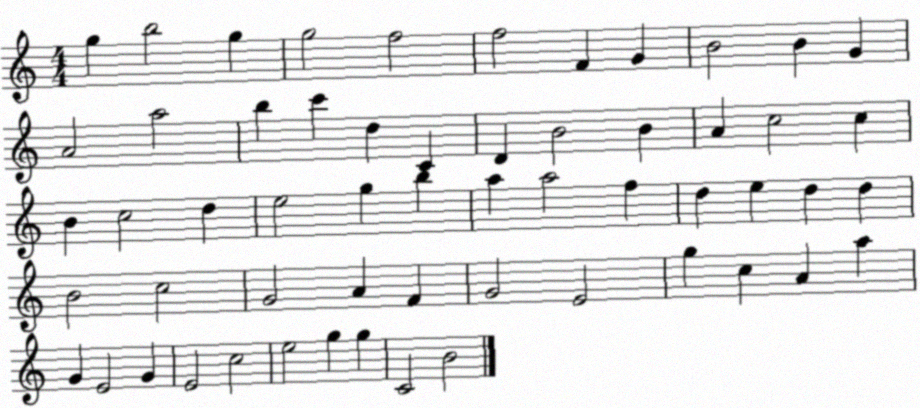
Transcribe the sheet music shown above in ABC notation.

X:1
T:
M:4/4
L:1/8
K:C
g2 b4 g2 | g4 f4 | f4 F2 G2 | B4 B2 G2 |
A4 a4 | b2 c'2 d2 C2 | D2 B4 B2 | A2 c4 c2 |
B2 c4 d2 | e4 g2 b2 | a2 a4 f2 | d2 e2 d2 d2 |
B4 c4 | G4 A2 F2 | G4 E4 | g2 c2 A2 a2 |
G2 E4 G2 | E4 c4 | e4 g2 g2 | C4 B4 |]